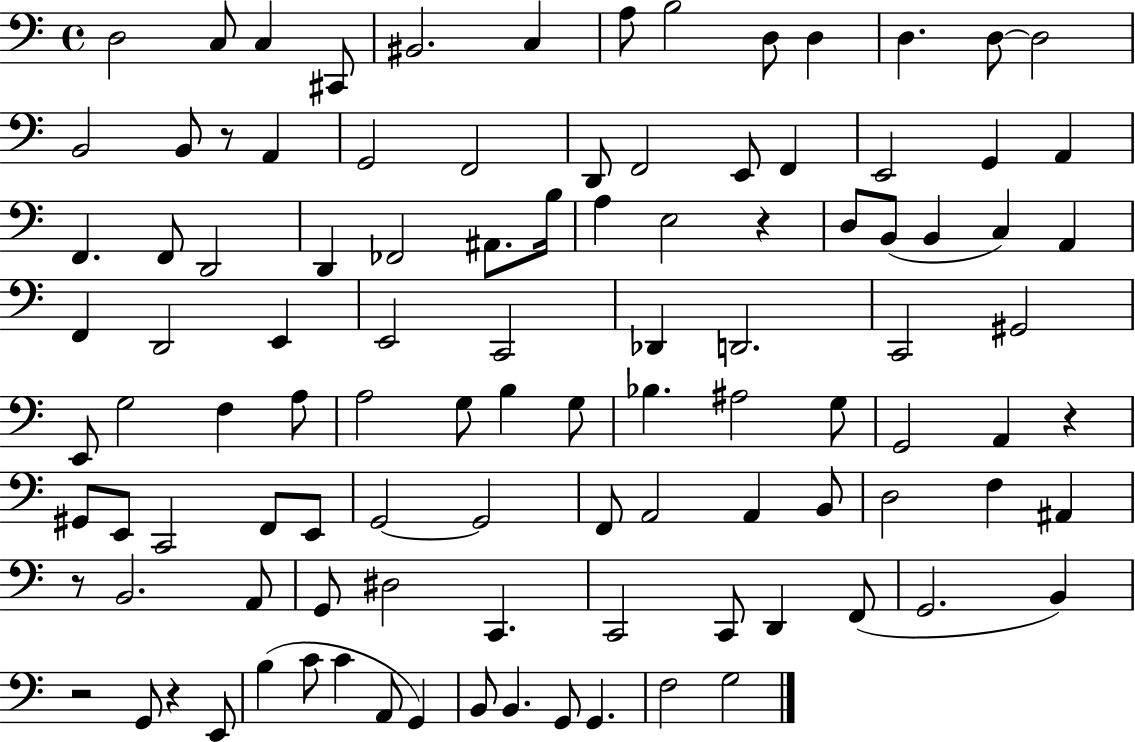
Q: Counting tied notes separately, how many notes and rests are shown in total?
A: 105